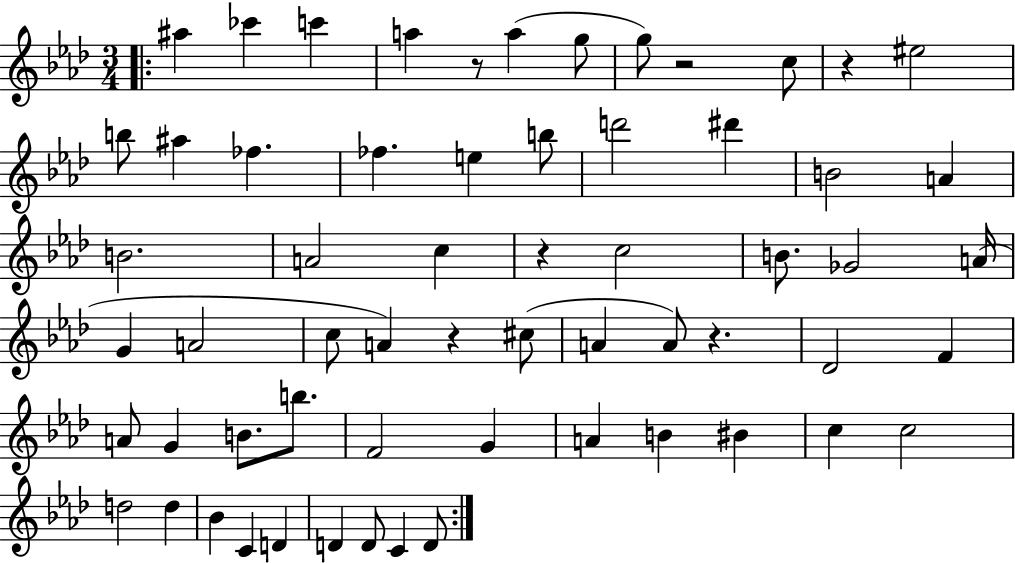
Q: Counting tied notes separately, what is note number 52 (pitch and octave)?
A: D4